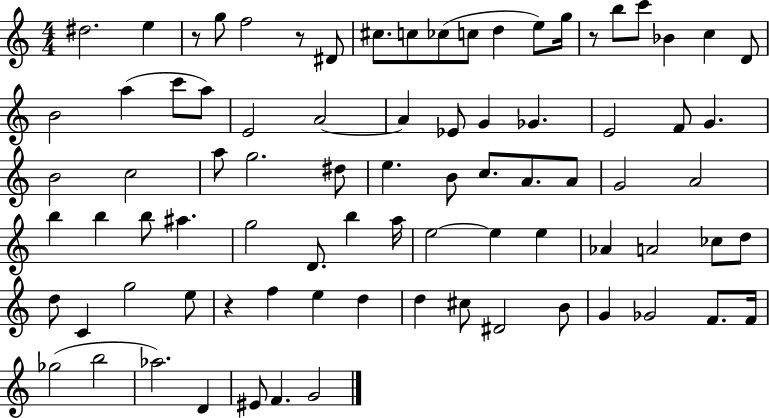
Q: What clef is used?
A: treble